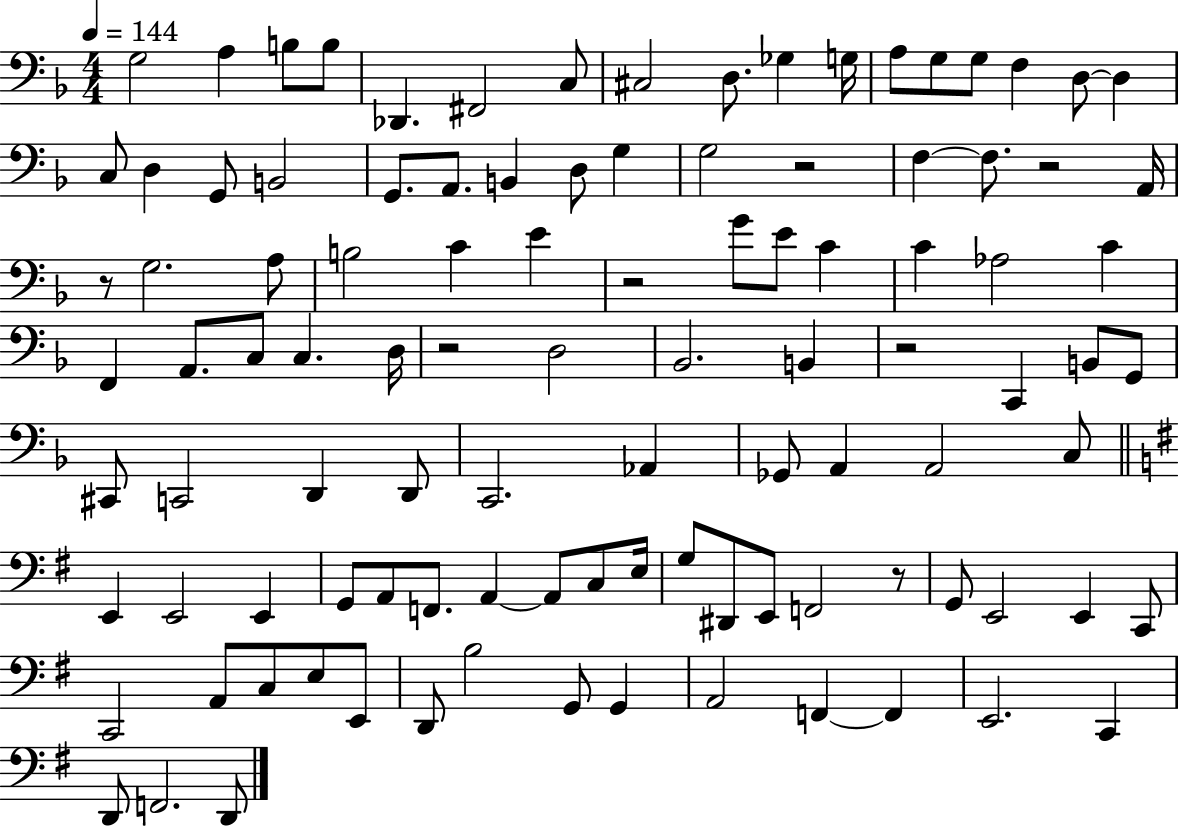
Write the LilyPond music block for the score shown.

{
  \clef bass
  \numericTimeSignature
  \time 4/4
  \key f \major
  \tempo 4 = 144
  g2 a4 b8 b8 | des,4. fis,2 c8 | cis2 d8. ges4 g16 | a8 g8 g8 f4 d8~ d4 | \break c8 d4 g,8 b,2 | g,8. a,8. b,4 d8 g4 | g2 r2 | f4~ f8. r2 a,16 | \break r8 g2. a8 | b2 c'4 e'4 | r2 g'8 e'8 c'4 | c'4 aes2 c'4 | \break f,4 a,8. c8 c4. d16 | r2 d2 | bes,2. b,4 | r2 c,4 b,8 g,8 | \break cis,8 c,2 d,4 d,8 | c,2. aes,4 | ges,8 a,4 a,2 c8 | \bar "||" \break \key g \major e,4 e,2 e,4 | g,8 a,8 f,8. a,4~ a,8 c8 e16 | g8 dis,8 e,8 f,2 r8 | g,8 e,2 e,4 c,8 | \break c,2 a,8 c8 e8 e,8 | d,8 b2 g,8 g,4 | a,2 f,4~ f,4 | e,2. c,4 | \break d,8 f,2. d,8 | \bar "|."
}